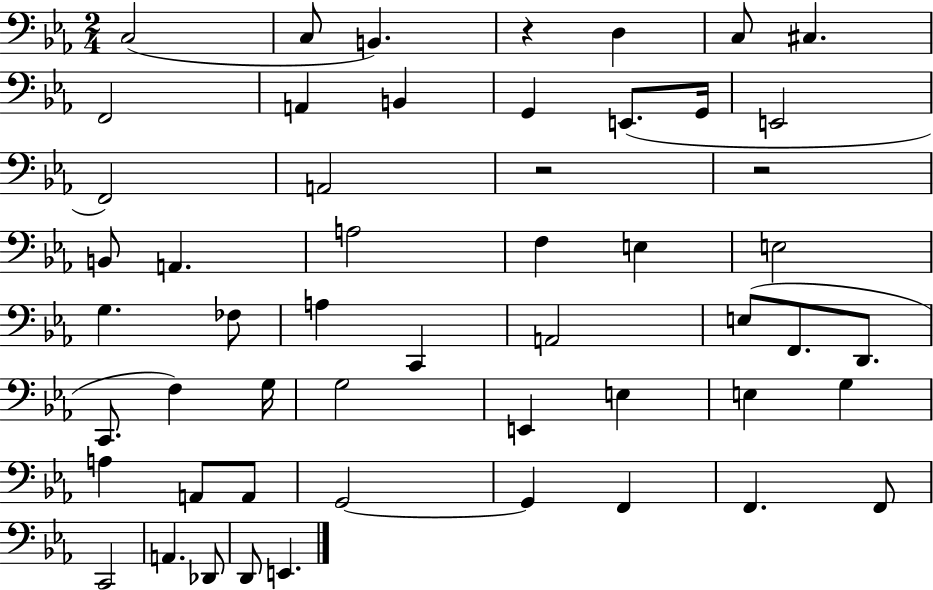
X:1
T:
M:2/4
L:1/8
K:Eb clef=bass
(C,4 | C, =B,,3) | z2 D,2 | C, ^C,3 |
F,,4 | =A,,2 =B,,2 | G,,2 (=E,,3/2 G,,/2 | =E,,4 |
F,,4) | =A,,4 | z4 | z4 |
=B,, =A,,3 | =A,4 | F,2 =E,2 | =E,4 |
G,3 _F, | =A,2 C,,2 | =A,,4 | (=E, F,,3/2 D,,3/2 |
C,,3/2 F,2) G,/2 | G,4 | =E,,2 =E,2 | =E,2 G,2 |
=A,2 =A,, =A,, | G,,4- | G,,2 F,,2 | F,,3 F,, |
C,,4 | =A,,3 _D,, | D,, =E,,3 |]